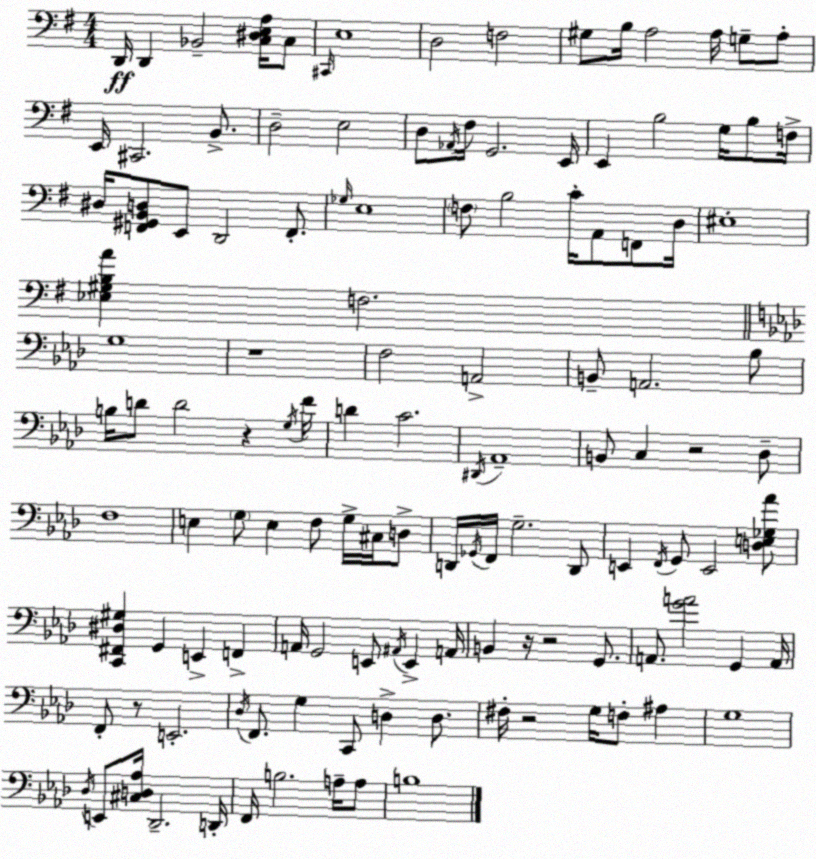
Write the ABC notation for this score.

X:1
T:
M:4/4
L:1/8
K:G clef=bass
!ff!D,,/2 D,,2 !tenuto!_B,,4 [C,^D,E,A,]/2 C, | {^C,,/2} E,8 | D,4 =F,4 | ^G, B,/2 A,4 A,/2 !tenuto!=G, .A, |
E,,/2 ^C,,6 !accent!B,,3/2 | !tenuto!D,4 E,4 | D, {/_A,,/2} F,/2 G,,6 E,,/2 | E,,2 B,4 G,/2 B, !accent!=F,/2 |
^D,/2 [=F,,^G,,B,,=D,] E,, =D,,4 .=F,,3/2 | {_G,/2} E,8 | =F, B,4 .C/2 A,, =F,, D,/2 | .^E,8 |
[_E,^G,B,A]2 =F,6 ||
K:Ab clef=bass
G,8 | z8 | F,4 !accent!=A,,4 | !tenuto!=B,, =A,,6 _B, |
=B,/2 =D =D4 z2 {/G,/2} F/2 | =D2 C6 | {/^D,,/2} !tenuto!A,,8 | =B,, C,2 z4 !tenuto!D, |
F,8 | =E,2 G, =E,2 F, !accent!G,/2 ^C,/2 !accent!=D, | =D,,/2 {/_G,,/2} F,,/2 !tenuto!=G,6 =D,, | =E,,2 {/F,,/2} G,, =E,,4 [=D,=E,_G,A] |
[C,,^F,,^D,^G,]2 =G,,2 !accent!=E,,2 !accent!=F,,2 | =A,,/2 G,,4 =E,, {/^A,,/2} !accent!=E,,2 =A,,/2 | =B,,2 z/2 z4 G,,3/2 | =A,,3/2 [G=A]4 G,,2 =A,,/2 |
.F,, z .=E,,6 | {/D,/2} F,,3/2 G,2 C,, !accent!=D,2 =D,3/2 | .^F,/2 z4 G,/2 .=F, ^A,2 | G,8 |
{/D,/2} =E,, [^C,=D,A,]/2 !tenuto!_D,,6 .=D,,/2 | F,,/2 =B,6 !tenuto!=A,/2 =A, | =B,8 |]